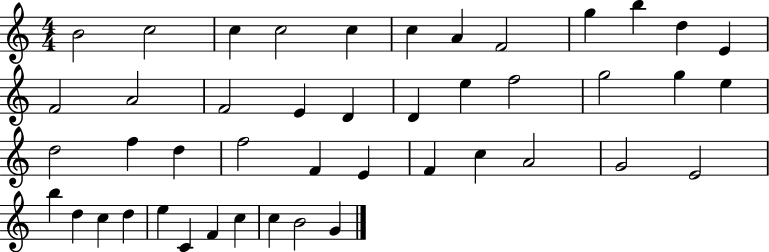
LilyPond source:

{
  \clef treble
  \numericTimeSignature
  \time 4/4
  \key c \major
  b'2 c''2 | c''4 c''2 c''4 | c''4 a'4 f'2 | g''4 b''4 d''4 e'4 | \break f'2 a'2 | f'2 e'4 d'4 | d'4 e''4 f''2 | g''2 g''4 e''4 | \break d''2 f''4 d''4 | f''2 f'4 e'4 | f'4 c''4 a'2 | g'2 e'2 | \break b''4 d''4 c''4 d''4 | e''4 c'4 f'4 c''4 | c''4 b'2 g'4 | \bar "|."
}